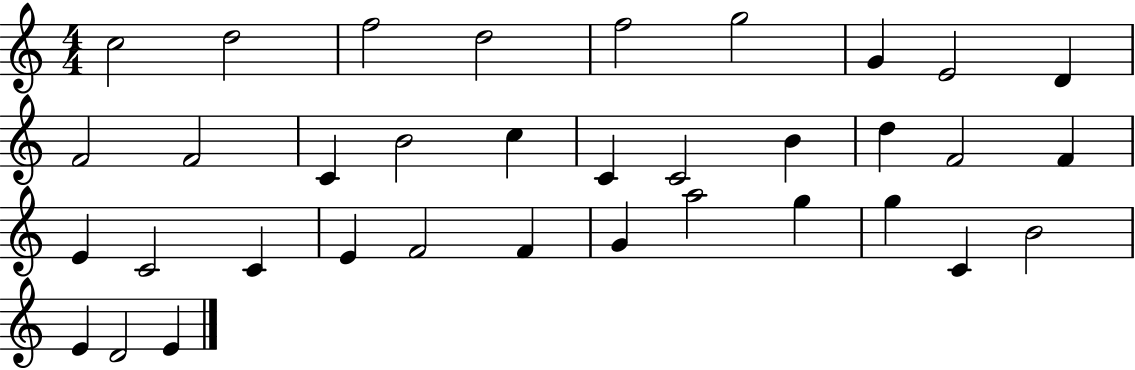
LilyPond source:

{
  \clef treble
  \numericTimeSignature
  \time 4/4
  \key c \major
  c''2 d''2 | f''2 d''2 | f''2 g''2 | g'4 e'2 d'4 | \break f'2 f'2 | c'4 b'2 c''4 | c'4 c'2 b'4 | d''4 f'2 f'4 | \break e'4 c'2 c'4 | e'4 f'2 f'4 | g'4 a''2 g''4 | g''4 c'4 b'2 | \break e'4 d'2 e'4 | \bar "|."
}